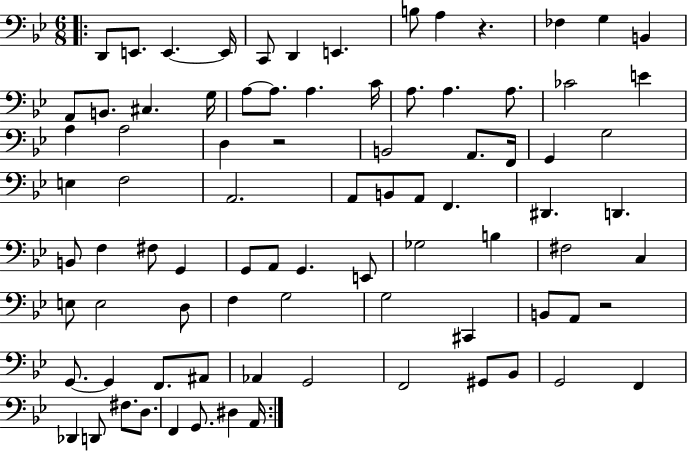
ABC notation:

X:1
T:
M:6/8
L:1/8
K:Bb clef=bass
|: D,, =E,,3/2 =E,,3- =E,,/2 | C,, D,,2 =E,,3 | =B, A,2 z3 | _F,2 G,2 =B,,2 |
A,, =B,,3/2 ^C,3 G,/2 | A,- A,3/2 A,3 C/2 | A,3/2 A,3 A,3/2 | _C4 =E2 |
A,2 A,4 | D,2 z4 | =B,,4 A,,3/2 F,,/2 | G,,2 G,4 |
=E,2 F,4 | A,,6 | A,, =B,, A,, F,,3 | ^D,,3 =D,,3 |
=B,, F,2 ^F, G,,2 | G,, A,, G,,3 =E,, | _G,4 =B,2 | ^F,4 C,2 |
=E, =E,4 D, | F,2 G,4 | G,4 ^C,,2 | =B,, A,, z4 |
G,,3/2- G,,2 F,,3/2 ^A,, | _A,,2 G,,4 | F,,4 ^G,, B,, | G,,4 F,,2 |
_D,,2 =D,, ^F,3/2 =D,3/2 | F,,2 G,,3/2 ^D,2 A,,/2 :|